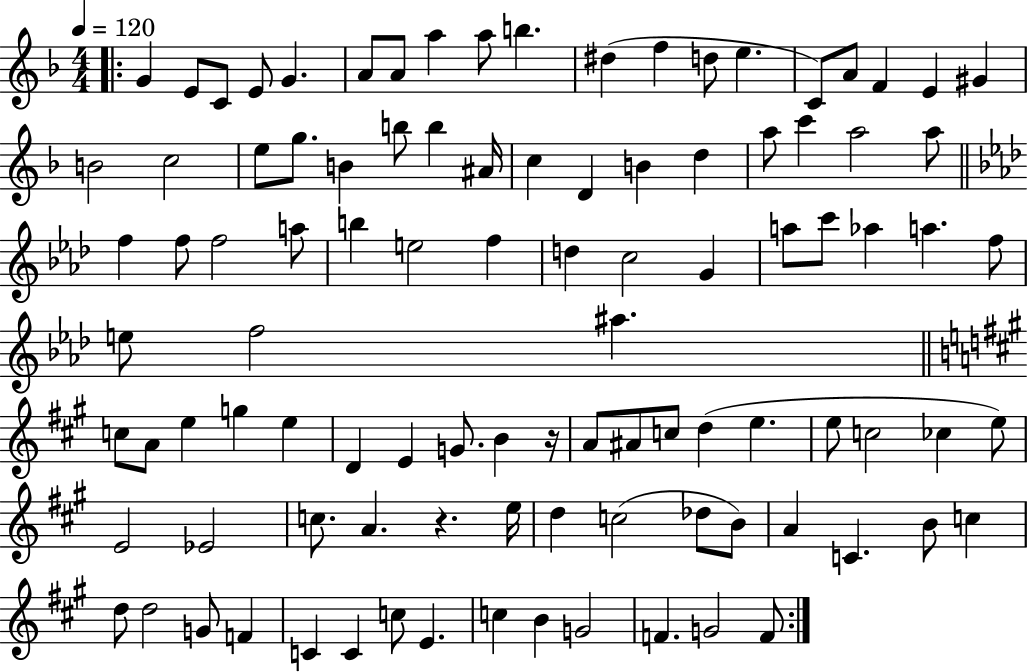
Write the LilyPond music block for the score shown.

{
  \clef treble
  \numericTimeSignature
  \time 4/4
  \key f \major
  \tempo 4 = 120
  \repeat volta 2 { \bar ".|:" g'4 e'8 c'8 e'8 g'4. | a'8 a'8 a''4 a''8 b''4. | dis''4( f''4 d''8 e''4. | c'8) a'8 f'4 e'4 gis'4 | \break b'2 c''2 | e''8 g''8. b'4 b''8 b''4 ais'16 | c''4 d'4 b'4 d''4 | a''8 c'''4 a''2 a''8 | \break \bar "||" \break \key f \minor f''4 f''8 f''2 a''8 | b''4 e''2 f''4 | d''4 c''2 g'4 | a''8 c'''8 aes''4 a''4. f''8 | \break e''8 f''2 ais''4. | \bar "||" \break \key a \major c''8 a'8 e''4 g''4 e''4 | d'4 e'4 g'8. b'4 r16 | a'8 ais'8 c''8 d''4( e''4. | e''8 c''2 ces''4 e''8) | \break e'2 ees'2 | c''8. a'4. r4. e''16 | d''4 c''2( des''8 b'8) | a'4 c'4. b'8 c''4 | \break d''8 d''2 g'8 f'4 | c'4 c'4 c''8 e'4. | c''4 b'4 g'2 | f'4. g'2 f'8 | \break }
}